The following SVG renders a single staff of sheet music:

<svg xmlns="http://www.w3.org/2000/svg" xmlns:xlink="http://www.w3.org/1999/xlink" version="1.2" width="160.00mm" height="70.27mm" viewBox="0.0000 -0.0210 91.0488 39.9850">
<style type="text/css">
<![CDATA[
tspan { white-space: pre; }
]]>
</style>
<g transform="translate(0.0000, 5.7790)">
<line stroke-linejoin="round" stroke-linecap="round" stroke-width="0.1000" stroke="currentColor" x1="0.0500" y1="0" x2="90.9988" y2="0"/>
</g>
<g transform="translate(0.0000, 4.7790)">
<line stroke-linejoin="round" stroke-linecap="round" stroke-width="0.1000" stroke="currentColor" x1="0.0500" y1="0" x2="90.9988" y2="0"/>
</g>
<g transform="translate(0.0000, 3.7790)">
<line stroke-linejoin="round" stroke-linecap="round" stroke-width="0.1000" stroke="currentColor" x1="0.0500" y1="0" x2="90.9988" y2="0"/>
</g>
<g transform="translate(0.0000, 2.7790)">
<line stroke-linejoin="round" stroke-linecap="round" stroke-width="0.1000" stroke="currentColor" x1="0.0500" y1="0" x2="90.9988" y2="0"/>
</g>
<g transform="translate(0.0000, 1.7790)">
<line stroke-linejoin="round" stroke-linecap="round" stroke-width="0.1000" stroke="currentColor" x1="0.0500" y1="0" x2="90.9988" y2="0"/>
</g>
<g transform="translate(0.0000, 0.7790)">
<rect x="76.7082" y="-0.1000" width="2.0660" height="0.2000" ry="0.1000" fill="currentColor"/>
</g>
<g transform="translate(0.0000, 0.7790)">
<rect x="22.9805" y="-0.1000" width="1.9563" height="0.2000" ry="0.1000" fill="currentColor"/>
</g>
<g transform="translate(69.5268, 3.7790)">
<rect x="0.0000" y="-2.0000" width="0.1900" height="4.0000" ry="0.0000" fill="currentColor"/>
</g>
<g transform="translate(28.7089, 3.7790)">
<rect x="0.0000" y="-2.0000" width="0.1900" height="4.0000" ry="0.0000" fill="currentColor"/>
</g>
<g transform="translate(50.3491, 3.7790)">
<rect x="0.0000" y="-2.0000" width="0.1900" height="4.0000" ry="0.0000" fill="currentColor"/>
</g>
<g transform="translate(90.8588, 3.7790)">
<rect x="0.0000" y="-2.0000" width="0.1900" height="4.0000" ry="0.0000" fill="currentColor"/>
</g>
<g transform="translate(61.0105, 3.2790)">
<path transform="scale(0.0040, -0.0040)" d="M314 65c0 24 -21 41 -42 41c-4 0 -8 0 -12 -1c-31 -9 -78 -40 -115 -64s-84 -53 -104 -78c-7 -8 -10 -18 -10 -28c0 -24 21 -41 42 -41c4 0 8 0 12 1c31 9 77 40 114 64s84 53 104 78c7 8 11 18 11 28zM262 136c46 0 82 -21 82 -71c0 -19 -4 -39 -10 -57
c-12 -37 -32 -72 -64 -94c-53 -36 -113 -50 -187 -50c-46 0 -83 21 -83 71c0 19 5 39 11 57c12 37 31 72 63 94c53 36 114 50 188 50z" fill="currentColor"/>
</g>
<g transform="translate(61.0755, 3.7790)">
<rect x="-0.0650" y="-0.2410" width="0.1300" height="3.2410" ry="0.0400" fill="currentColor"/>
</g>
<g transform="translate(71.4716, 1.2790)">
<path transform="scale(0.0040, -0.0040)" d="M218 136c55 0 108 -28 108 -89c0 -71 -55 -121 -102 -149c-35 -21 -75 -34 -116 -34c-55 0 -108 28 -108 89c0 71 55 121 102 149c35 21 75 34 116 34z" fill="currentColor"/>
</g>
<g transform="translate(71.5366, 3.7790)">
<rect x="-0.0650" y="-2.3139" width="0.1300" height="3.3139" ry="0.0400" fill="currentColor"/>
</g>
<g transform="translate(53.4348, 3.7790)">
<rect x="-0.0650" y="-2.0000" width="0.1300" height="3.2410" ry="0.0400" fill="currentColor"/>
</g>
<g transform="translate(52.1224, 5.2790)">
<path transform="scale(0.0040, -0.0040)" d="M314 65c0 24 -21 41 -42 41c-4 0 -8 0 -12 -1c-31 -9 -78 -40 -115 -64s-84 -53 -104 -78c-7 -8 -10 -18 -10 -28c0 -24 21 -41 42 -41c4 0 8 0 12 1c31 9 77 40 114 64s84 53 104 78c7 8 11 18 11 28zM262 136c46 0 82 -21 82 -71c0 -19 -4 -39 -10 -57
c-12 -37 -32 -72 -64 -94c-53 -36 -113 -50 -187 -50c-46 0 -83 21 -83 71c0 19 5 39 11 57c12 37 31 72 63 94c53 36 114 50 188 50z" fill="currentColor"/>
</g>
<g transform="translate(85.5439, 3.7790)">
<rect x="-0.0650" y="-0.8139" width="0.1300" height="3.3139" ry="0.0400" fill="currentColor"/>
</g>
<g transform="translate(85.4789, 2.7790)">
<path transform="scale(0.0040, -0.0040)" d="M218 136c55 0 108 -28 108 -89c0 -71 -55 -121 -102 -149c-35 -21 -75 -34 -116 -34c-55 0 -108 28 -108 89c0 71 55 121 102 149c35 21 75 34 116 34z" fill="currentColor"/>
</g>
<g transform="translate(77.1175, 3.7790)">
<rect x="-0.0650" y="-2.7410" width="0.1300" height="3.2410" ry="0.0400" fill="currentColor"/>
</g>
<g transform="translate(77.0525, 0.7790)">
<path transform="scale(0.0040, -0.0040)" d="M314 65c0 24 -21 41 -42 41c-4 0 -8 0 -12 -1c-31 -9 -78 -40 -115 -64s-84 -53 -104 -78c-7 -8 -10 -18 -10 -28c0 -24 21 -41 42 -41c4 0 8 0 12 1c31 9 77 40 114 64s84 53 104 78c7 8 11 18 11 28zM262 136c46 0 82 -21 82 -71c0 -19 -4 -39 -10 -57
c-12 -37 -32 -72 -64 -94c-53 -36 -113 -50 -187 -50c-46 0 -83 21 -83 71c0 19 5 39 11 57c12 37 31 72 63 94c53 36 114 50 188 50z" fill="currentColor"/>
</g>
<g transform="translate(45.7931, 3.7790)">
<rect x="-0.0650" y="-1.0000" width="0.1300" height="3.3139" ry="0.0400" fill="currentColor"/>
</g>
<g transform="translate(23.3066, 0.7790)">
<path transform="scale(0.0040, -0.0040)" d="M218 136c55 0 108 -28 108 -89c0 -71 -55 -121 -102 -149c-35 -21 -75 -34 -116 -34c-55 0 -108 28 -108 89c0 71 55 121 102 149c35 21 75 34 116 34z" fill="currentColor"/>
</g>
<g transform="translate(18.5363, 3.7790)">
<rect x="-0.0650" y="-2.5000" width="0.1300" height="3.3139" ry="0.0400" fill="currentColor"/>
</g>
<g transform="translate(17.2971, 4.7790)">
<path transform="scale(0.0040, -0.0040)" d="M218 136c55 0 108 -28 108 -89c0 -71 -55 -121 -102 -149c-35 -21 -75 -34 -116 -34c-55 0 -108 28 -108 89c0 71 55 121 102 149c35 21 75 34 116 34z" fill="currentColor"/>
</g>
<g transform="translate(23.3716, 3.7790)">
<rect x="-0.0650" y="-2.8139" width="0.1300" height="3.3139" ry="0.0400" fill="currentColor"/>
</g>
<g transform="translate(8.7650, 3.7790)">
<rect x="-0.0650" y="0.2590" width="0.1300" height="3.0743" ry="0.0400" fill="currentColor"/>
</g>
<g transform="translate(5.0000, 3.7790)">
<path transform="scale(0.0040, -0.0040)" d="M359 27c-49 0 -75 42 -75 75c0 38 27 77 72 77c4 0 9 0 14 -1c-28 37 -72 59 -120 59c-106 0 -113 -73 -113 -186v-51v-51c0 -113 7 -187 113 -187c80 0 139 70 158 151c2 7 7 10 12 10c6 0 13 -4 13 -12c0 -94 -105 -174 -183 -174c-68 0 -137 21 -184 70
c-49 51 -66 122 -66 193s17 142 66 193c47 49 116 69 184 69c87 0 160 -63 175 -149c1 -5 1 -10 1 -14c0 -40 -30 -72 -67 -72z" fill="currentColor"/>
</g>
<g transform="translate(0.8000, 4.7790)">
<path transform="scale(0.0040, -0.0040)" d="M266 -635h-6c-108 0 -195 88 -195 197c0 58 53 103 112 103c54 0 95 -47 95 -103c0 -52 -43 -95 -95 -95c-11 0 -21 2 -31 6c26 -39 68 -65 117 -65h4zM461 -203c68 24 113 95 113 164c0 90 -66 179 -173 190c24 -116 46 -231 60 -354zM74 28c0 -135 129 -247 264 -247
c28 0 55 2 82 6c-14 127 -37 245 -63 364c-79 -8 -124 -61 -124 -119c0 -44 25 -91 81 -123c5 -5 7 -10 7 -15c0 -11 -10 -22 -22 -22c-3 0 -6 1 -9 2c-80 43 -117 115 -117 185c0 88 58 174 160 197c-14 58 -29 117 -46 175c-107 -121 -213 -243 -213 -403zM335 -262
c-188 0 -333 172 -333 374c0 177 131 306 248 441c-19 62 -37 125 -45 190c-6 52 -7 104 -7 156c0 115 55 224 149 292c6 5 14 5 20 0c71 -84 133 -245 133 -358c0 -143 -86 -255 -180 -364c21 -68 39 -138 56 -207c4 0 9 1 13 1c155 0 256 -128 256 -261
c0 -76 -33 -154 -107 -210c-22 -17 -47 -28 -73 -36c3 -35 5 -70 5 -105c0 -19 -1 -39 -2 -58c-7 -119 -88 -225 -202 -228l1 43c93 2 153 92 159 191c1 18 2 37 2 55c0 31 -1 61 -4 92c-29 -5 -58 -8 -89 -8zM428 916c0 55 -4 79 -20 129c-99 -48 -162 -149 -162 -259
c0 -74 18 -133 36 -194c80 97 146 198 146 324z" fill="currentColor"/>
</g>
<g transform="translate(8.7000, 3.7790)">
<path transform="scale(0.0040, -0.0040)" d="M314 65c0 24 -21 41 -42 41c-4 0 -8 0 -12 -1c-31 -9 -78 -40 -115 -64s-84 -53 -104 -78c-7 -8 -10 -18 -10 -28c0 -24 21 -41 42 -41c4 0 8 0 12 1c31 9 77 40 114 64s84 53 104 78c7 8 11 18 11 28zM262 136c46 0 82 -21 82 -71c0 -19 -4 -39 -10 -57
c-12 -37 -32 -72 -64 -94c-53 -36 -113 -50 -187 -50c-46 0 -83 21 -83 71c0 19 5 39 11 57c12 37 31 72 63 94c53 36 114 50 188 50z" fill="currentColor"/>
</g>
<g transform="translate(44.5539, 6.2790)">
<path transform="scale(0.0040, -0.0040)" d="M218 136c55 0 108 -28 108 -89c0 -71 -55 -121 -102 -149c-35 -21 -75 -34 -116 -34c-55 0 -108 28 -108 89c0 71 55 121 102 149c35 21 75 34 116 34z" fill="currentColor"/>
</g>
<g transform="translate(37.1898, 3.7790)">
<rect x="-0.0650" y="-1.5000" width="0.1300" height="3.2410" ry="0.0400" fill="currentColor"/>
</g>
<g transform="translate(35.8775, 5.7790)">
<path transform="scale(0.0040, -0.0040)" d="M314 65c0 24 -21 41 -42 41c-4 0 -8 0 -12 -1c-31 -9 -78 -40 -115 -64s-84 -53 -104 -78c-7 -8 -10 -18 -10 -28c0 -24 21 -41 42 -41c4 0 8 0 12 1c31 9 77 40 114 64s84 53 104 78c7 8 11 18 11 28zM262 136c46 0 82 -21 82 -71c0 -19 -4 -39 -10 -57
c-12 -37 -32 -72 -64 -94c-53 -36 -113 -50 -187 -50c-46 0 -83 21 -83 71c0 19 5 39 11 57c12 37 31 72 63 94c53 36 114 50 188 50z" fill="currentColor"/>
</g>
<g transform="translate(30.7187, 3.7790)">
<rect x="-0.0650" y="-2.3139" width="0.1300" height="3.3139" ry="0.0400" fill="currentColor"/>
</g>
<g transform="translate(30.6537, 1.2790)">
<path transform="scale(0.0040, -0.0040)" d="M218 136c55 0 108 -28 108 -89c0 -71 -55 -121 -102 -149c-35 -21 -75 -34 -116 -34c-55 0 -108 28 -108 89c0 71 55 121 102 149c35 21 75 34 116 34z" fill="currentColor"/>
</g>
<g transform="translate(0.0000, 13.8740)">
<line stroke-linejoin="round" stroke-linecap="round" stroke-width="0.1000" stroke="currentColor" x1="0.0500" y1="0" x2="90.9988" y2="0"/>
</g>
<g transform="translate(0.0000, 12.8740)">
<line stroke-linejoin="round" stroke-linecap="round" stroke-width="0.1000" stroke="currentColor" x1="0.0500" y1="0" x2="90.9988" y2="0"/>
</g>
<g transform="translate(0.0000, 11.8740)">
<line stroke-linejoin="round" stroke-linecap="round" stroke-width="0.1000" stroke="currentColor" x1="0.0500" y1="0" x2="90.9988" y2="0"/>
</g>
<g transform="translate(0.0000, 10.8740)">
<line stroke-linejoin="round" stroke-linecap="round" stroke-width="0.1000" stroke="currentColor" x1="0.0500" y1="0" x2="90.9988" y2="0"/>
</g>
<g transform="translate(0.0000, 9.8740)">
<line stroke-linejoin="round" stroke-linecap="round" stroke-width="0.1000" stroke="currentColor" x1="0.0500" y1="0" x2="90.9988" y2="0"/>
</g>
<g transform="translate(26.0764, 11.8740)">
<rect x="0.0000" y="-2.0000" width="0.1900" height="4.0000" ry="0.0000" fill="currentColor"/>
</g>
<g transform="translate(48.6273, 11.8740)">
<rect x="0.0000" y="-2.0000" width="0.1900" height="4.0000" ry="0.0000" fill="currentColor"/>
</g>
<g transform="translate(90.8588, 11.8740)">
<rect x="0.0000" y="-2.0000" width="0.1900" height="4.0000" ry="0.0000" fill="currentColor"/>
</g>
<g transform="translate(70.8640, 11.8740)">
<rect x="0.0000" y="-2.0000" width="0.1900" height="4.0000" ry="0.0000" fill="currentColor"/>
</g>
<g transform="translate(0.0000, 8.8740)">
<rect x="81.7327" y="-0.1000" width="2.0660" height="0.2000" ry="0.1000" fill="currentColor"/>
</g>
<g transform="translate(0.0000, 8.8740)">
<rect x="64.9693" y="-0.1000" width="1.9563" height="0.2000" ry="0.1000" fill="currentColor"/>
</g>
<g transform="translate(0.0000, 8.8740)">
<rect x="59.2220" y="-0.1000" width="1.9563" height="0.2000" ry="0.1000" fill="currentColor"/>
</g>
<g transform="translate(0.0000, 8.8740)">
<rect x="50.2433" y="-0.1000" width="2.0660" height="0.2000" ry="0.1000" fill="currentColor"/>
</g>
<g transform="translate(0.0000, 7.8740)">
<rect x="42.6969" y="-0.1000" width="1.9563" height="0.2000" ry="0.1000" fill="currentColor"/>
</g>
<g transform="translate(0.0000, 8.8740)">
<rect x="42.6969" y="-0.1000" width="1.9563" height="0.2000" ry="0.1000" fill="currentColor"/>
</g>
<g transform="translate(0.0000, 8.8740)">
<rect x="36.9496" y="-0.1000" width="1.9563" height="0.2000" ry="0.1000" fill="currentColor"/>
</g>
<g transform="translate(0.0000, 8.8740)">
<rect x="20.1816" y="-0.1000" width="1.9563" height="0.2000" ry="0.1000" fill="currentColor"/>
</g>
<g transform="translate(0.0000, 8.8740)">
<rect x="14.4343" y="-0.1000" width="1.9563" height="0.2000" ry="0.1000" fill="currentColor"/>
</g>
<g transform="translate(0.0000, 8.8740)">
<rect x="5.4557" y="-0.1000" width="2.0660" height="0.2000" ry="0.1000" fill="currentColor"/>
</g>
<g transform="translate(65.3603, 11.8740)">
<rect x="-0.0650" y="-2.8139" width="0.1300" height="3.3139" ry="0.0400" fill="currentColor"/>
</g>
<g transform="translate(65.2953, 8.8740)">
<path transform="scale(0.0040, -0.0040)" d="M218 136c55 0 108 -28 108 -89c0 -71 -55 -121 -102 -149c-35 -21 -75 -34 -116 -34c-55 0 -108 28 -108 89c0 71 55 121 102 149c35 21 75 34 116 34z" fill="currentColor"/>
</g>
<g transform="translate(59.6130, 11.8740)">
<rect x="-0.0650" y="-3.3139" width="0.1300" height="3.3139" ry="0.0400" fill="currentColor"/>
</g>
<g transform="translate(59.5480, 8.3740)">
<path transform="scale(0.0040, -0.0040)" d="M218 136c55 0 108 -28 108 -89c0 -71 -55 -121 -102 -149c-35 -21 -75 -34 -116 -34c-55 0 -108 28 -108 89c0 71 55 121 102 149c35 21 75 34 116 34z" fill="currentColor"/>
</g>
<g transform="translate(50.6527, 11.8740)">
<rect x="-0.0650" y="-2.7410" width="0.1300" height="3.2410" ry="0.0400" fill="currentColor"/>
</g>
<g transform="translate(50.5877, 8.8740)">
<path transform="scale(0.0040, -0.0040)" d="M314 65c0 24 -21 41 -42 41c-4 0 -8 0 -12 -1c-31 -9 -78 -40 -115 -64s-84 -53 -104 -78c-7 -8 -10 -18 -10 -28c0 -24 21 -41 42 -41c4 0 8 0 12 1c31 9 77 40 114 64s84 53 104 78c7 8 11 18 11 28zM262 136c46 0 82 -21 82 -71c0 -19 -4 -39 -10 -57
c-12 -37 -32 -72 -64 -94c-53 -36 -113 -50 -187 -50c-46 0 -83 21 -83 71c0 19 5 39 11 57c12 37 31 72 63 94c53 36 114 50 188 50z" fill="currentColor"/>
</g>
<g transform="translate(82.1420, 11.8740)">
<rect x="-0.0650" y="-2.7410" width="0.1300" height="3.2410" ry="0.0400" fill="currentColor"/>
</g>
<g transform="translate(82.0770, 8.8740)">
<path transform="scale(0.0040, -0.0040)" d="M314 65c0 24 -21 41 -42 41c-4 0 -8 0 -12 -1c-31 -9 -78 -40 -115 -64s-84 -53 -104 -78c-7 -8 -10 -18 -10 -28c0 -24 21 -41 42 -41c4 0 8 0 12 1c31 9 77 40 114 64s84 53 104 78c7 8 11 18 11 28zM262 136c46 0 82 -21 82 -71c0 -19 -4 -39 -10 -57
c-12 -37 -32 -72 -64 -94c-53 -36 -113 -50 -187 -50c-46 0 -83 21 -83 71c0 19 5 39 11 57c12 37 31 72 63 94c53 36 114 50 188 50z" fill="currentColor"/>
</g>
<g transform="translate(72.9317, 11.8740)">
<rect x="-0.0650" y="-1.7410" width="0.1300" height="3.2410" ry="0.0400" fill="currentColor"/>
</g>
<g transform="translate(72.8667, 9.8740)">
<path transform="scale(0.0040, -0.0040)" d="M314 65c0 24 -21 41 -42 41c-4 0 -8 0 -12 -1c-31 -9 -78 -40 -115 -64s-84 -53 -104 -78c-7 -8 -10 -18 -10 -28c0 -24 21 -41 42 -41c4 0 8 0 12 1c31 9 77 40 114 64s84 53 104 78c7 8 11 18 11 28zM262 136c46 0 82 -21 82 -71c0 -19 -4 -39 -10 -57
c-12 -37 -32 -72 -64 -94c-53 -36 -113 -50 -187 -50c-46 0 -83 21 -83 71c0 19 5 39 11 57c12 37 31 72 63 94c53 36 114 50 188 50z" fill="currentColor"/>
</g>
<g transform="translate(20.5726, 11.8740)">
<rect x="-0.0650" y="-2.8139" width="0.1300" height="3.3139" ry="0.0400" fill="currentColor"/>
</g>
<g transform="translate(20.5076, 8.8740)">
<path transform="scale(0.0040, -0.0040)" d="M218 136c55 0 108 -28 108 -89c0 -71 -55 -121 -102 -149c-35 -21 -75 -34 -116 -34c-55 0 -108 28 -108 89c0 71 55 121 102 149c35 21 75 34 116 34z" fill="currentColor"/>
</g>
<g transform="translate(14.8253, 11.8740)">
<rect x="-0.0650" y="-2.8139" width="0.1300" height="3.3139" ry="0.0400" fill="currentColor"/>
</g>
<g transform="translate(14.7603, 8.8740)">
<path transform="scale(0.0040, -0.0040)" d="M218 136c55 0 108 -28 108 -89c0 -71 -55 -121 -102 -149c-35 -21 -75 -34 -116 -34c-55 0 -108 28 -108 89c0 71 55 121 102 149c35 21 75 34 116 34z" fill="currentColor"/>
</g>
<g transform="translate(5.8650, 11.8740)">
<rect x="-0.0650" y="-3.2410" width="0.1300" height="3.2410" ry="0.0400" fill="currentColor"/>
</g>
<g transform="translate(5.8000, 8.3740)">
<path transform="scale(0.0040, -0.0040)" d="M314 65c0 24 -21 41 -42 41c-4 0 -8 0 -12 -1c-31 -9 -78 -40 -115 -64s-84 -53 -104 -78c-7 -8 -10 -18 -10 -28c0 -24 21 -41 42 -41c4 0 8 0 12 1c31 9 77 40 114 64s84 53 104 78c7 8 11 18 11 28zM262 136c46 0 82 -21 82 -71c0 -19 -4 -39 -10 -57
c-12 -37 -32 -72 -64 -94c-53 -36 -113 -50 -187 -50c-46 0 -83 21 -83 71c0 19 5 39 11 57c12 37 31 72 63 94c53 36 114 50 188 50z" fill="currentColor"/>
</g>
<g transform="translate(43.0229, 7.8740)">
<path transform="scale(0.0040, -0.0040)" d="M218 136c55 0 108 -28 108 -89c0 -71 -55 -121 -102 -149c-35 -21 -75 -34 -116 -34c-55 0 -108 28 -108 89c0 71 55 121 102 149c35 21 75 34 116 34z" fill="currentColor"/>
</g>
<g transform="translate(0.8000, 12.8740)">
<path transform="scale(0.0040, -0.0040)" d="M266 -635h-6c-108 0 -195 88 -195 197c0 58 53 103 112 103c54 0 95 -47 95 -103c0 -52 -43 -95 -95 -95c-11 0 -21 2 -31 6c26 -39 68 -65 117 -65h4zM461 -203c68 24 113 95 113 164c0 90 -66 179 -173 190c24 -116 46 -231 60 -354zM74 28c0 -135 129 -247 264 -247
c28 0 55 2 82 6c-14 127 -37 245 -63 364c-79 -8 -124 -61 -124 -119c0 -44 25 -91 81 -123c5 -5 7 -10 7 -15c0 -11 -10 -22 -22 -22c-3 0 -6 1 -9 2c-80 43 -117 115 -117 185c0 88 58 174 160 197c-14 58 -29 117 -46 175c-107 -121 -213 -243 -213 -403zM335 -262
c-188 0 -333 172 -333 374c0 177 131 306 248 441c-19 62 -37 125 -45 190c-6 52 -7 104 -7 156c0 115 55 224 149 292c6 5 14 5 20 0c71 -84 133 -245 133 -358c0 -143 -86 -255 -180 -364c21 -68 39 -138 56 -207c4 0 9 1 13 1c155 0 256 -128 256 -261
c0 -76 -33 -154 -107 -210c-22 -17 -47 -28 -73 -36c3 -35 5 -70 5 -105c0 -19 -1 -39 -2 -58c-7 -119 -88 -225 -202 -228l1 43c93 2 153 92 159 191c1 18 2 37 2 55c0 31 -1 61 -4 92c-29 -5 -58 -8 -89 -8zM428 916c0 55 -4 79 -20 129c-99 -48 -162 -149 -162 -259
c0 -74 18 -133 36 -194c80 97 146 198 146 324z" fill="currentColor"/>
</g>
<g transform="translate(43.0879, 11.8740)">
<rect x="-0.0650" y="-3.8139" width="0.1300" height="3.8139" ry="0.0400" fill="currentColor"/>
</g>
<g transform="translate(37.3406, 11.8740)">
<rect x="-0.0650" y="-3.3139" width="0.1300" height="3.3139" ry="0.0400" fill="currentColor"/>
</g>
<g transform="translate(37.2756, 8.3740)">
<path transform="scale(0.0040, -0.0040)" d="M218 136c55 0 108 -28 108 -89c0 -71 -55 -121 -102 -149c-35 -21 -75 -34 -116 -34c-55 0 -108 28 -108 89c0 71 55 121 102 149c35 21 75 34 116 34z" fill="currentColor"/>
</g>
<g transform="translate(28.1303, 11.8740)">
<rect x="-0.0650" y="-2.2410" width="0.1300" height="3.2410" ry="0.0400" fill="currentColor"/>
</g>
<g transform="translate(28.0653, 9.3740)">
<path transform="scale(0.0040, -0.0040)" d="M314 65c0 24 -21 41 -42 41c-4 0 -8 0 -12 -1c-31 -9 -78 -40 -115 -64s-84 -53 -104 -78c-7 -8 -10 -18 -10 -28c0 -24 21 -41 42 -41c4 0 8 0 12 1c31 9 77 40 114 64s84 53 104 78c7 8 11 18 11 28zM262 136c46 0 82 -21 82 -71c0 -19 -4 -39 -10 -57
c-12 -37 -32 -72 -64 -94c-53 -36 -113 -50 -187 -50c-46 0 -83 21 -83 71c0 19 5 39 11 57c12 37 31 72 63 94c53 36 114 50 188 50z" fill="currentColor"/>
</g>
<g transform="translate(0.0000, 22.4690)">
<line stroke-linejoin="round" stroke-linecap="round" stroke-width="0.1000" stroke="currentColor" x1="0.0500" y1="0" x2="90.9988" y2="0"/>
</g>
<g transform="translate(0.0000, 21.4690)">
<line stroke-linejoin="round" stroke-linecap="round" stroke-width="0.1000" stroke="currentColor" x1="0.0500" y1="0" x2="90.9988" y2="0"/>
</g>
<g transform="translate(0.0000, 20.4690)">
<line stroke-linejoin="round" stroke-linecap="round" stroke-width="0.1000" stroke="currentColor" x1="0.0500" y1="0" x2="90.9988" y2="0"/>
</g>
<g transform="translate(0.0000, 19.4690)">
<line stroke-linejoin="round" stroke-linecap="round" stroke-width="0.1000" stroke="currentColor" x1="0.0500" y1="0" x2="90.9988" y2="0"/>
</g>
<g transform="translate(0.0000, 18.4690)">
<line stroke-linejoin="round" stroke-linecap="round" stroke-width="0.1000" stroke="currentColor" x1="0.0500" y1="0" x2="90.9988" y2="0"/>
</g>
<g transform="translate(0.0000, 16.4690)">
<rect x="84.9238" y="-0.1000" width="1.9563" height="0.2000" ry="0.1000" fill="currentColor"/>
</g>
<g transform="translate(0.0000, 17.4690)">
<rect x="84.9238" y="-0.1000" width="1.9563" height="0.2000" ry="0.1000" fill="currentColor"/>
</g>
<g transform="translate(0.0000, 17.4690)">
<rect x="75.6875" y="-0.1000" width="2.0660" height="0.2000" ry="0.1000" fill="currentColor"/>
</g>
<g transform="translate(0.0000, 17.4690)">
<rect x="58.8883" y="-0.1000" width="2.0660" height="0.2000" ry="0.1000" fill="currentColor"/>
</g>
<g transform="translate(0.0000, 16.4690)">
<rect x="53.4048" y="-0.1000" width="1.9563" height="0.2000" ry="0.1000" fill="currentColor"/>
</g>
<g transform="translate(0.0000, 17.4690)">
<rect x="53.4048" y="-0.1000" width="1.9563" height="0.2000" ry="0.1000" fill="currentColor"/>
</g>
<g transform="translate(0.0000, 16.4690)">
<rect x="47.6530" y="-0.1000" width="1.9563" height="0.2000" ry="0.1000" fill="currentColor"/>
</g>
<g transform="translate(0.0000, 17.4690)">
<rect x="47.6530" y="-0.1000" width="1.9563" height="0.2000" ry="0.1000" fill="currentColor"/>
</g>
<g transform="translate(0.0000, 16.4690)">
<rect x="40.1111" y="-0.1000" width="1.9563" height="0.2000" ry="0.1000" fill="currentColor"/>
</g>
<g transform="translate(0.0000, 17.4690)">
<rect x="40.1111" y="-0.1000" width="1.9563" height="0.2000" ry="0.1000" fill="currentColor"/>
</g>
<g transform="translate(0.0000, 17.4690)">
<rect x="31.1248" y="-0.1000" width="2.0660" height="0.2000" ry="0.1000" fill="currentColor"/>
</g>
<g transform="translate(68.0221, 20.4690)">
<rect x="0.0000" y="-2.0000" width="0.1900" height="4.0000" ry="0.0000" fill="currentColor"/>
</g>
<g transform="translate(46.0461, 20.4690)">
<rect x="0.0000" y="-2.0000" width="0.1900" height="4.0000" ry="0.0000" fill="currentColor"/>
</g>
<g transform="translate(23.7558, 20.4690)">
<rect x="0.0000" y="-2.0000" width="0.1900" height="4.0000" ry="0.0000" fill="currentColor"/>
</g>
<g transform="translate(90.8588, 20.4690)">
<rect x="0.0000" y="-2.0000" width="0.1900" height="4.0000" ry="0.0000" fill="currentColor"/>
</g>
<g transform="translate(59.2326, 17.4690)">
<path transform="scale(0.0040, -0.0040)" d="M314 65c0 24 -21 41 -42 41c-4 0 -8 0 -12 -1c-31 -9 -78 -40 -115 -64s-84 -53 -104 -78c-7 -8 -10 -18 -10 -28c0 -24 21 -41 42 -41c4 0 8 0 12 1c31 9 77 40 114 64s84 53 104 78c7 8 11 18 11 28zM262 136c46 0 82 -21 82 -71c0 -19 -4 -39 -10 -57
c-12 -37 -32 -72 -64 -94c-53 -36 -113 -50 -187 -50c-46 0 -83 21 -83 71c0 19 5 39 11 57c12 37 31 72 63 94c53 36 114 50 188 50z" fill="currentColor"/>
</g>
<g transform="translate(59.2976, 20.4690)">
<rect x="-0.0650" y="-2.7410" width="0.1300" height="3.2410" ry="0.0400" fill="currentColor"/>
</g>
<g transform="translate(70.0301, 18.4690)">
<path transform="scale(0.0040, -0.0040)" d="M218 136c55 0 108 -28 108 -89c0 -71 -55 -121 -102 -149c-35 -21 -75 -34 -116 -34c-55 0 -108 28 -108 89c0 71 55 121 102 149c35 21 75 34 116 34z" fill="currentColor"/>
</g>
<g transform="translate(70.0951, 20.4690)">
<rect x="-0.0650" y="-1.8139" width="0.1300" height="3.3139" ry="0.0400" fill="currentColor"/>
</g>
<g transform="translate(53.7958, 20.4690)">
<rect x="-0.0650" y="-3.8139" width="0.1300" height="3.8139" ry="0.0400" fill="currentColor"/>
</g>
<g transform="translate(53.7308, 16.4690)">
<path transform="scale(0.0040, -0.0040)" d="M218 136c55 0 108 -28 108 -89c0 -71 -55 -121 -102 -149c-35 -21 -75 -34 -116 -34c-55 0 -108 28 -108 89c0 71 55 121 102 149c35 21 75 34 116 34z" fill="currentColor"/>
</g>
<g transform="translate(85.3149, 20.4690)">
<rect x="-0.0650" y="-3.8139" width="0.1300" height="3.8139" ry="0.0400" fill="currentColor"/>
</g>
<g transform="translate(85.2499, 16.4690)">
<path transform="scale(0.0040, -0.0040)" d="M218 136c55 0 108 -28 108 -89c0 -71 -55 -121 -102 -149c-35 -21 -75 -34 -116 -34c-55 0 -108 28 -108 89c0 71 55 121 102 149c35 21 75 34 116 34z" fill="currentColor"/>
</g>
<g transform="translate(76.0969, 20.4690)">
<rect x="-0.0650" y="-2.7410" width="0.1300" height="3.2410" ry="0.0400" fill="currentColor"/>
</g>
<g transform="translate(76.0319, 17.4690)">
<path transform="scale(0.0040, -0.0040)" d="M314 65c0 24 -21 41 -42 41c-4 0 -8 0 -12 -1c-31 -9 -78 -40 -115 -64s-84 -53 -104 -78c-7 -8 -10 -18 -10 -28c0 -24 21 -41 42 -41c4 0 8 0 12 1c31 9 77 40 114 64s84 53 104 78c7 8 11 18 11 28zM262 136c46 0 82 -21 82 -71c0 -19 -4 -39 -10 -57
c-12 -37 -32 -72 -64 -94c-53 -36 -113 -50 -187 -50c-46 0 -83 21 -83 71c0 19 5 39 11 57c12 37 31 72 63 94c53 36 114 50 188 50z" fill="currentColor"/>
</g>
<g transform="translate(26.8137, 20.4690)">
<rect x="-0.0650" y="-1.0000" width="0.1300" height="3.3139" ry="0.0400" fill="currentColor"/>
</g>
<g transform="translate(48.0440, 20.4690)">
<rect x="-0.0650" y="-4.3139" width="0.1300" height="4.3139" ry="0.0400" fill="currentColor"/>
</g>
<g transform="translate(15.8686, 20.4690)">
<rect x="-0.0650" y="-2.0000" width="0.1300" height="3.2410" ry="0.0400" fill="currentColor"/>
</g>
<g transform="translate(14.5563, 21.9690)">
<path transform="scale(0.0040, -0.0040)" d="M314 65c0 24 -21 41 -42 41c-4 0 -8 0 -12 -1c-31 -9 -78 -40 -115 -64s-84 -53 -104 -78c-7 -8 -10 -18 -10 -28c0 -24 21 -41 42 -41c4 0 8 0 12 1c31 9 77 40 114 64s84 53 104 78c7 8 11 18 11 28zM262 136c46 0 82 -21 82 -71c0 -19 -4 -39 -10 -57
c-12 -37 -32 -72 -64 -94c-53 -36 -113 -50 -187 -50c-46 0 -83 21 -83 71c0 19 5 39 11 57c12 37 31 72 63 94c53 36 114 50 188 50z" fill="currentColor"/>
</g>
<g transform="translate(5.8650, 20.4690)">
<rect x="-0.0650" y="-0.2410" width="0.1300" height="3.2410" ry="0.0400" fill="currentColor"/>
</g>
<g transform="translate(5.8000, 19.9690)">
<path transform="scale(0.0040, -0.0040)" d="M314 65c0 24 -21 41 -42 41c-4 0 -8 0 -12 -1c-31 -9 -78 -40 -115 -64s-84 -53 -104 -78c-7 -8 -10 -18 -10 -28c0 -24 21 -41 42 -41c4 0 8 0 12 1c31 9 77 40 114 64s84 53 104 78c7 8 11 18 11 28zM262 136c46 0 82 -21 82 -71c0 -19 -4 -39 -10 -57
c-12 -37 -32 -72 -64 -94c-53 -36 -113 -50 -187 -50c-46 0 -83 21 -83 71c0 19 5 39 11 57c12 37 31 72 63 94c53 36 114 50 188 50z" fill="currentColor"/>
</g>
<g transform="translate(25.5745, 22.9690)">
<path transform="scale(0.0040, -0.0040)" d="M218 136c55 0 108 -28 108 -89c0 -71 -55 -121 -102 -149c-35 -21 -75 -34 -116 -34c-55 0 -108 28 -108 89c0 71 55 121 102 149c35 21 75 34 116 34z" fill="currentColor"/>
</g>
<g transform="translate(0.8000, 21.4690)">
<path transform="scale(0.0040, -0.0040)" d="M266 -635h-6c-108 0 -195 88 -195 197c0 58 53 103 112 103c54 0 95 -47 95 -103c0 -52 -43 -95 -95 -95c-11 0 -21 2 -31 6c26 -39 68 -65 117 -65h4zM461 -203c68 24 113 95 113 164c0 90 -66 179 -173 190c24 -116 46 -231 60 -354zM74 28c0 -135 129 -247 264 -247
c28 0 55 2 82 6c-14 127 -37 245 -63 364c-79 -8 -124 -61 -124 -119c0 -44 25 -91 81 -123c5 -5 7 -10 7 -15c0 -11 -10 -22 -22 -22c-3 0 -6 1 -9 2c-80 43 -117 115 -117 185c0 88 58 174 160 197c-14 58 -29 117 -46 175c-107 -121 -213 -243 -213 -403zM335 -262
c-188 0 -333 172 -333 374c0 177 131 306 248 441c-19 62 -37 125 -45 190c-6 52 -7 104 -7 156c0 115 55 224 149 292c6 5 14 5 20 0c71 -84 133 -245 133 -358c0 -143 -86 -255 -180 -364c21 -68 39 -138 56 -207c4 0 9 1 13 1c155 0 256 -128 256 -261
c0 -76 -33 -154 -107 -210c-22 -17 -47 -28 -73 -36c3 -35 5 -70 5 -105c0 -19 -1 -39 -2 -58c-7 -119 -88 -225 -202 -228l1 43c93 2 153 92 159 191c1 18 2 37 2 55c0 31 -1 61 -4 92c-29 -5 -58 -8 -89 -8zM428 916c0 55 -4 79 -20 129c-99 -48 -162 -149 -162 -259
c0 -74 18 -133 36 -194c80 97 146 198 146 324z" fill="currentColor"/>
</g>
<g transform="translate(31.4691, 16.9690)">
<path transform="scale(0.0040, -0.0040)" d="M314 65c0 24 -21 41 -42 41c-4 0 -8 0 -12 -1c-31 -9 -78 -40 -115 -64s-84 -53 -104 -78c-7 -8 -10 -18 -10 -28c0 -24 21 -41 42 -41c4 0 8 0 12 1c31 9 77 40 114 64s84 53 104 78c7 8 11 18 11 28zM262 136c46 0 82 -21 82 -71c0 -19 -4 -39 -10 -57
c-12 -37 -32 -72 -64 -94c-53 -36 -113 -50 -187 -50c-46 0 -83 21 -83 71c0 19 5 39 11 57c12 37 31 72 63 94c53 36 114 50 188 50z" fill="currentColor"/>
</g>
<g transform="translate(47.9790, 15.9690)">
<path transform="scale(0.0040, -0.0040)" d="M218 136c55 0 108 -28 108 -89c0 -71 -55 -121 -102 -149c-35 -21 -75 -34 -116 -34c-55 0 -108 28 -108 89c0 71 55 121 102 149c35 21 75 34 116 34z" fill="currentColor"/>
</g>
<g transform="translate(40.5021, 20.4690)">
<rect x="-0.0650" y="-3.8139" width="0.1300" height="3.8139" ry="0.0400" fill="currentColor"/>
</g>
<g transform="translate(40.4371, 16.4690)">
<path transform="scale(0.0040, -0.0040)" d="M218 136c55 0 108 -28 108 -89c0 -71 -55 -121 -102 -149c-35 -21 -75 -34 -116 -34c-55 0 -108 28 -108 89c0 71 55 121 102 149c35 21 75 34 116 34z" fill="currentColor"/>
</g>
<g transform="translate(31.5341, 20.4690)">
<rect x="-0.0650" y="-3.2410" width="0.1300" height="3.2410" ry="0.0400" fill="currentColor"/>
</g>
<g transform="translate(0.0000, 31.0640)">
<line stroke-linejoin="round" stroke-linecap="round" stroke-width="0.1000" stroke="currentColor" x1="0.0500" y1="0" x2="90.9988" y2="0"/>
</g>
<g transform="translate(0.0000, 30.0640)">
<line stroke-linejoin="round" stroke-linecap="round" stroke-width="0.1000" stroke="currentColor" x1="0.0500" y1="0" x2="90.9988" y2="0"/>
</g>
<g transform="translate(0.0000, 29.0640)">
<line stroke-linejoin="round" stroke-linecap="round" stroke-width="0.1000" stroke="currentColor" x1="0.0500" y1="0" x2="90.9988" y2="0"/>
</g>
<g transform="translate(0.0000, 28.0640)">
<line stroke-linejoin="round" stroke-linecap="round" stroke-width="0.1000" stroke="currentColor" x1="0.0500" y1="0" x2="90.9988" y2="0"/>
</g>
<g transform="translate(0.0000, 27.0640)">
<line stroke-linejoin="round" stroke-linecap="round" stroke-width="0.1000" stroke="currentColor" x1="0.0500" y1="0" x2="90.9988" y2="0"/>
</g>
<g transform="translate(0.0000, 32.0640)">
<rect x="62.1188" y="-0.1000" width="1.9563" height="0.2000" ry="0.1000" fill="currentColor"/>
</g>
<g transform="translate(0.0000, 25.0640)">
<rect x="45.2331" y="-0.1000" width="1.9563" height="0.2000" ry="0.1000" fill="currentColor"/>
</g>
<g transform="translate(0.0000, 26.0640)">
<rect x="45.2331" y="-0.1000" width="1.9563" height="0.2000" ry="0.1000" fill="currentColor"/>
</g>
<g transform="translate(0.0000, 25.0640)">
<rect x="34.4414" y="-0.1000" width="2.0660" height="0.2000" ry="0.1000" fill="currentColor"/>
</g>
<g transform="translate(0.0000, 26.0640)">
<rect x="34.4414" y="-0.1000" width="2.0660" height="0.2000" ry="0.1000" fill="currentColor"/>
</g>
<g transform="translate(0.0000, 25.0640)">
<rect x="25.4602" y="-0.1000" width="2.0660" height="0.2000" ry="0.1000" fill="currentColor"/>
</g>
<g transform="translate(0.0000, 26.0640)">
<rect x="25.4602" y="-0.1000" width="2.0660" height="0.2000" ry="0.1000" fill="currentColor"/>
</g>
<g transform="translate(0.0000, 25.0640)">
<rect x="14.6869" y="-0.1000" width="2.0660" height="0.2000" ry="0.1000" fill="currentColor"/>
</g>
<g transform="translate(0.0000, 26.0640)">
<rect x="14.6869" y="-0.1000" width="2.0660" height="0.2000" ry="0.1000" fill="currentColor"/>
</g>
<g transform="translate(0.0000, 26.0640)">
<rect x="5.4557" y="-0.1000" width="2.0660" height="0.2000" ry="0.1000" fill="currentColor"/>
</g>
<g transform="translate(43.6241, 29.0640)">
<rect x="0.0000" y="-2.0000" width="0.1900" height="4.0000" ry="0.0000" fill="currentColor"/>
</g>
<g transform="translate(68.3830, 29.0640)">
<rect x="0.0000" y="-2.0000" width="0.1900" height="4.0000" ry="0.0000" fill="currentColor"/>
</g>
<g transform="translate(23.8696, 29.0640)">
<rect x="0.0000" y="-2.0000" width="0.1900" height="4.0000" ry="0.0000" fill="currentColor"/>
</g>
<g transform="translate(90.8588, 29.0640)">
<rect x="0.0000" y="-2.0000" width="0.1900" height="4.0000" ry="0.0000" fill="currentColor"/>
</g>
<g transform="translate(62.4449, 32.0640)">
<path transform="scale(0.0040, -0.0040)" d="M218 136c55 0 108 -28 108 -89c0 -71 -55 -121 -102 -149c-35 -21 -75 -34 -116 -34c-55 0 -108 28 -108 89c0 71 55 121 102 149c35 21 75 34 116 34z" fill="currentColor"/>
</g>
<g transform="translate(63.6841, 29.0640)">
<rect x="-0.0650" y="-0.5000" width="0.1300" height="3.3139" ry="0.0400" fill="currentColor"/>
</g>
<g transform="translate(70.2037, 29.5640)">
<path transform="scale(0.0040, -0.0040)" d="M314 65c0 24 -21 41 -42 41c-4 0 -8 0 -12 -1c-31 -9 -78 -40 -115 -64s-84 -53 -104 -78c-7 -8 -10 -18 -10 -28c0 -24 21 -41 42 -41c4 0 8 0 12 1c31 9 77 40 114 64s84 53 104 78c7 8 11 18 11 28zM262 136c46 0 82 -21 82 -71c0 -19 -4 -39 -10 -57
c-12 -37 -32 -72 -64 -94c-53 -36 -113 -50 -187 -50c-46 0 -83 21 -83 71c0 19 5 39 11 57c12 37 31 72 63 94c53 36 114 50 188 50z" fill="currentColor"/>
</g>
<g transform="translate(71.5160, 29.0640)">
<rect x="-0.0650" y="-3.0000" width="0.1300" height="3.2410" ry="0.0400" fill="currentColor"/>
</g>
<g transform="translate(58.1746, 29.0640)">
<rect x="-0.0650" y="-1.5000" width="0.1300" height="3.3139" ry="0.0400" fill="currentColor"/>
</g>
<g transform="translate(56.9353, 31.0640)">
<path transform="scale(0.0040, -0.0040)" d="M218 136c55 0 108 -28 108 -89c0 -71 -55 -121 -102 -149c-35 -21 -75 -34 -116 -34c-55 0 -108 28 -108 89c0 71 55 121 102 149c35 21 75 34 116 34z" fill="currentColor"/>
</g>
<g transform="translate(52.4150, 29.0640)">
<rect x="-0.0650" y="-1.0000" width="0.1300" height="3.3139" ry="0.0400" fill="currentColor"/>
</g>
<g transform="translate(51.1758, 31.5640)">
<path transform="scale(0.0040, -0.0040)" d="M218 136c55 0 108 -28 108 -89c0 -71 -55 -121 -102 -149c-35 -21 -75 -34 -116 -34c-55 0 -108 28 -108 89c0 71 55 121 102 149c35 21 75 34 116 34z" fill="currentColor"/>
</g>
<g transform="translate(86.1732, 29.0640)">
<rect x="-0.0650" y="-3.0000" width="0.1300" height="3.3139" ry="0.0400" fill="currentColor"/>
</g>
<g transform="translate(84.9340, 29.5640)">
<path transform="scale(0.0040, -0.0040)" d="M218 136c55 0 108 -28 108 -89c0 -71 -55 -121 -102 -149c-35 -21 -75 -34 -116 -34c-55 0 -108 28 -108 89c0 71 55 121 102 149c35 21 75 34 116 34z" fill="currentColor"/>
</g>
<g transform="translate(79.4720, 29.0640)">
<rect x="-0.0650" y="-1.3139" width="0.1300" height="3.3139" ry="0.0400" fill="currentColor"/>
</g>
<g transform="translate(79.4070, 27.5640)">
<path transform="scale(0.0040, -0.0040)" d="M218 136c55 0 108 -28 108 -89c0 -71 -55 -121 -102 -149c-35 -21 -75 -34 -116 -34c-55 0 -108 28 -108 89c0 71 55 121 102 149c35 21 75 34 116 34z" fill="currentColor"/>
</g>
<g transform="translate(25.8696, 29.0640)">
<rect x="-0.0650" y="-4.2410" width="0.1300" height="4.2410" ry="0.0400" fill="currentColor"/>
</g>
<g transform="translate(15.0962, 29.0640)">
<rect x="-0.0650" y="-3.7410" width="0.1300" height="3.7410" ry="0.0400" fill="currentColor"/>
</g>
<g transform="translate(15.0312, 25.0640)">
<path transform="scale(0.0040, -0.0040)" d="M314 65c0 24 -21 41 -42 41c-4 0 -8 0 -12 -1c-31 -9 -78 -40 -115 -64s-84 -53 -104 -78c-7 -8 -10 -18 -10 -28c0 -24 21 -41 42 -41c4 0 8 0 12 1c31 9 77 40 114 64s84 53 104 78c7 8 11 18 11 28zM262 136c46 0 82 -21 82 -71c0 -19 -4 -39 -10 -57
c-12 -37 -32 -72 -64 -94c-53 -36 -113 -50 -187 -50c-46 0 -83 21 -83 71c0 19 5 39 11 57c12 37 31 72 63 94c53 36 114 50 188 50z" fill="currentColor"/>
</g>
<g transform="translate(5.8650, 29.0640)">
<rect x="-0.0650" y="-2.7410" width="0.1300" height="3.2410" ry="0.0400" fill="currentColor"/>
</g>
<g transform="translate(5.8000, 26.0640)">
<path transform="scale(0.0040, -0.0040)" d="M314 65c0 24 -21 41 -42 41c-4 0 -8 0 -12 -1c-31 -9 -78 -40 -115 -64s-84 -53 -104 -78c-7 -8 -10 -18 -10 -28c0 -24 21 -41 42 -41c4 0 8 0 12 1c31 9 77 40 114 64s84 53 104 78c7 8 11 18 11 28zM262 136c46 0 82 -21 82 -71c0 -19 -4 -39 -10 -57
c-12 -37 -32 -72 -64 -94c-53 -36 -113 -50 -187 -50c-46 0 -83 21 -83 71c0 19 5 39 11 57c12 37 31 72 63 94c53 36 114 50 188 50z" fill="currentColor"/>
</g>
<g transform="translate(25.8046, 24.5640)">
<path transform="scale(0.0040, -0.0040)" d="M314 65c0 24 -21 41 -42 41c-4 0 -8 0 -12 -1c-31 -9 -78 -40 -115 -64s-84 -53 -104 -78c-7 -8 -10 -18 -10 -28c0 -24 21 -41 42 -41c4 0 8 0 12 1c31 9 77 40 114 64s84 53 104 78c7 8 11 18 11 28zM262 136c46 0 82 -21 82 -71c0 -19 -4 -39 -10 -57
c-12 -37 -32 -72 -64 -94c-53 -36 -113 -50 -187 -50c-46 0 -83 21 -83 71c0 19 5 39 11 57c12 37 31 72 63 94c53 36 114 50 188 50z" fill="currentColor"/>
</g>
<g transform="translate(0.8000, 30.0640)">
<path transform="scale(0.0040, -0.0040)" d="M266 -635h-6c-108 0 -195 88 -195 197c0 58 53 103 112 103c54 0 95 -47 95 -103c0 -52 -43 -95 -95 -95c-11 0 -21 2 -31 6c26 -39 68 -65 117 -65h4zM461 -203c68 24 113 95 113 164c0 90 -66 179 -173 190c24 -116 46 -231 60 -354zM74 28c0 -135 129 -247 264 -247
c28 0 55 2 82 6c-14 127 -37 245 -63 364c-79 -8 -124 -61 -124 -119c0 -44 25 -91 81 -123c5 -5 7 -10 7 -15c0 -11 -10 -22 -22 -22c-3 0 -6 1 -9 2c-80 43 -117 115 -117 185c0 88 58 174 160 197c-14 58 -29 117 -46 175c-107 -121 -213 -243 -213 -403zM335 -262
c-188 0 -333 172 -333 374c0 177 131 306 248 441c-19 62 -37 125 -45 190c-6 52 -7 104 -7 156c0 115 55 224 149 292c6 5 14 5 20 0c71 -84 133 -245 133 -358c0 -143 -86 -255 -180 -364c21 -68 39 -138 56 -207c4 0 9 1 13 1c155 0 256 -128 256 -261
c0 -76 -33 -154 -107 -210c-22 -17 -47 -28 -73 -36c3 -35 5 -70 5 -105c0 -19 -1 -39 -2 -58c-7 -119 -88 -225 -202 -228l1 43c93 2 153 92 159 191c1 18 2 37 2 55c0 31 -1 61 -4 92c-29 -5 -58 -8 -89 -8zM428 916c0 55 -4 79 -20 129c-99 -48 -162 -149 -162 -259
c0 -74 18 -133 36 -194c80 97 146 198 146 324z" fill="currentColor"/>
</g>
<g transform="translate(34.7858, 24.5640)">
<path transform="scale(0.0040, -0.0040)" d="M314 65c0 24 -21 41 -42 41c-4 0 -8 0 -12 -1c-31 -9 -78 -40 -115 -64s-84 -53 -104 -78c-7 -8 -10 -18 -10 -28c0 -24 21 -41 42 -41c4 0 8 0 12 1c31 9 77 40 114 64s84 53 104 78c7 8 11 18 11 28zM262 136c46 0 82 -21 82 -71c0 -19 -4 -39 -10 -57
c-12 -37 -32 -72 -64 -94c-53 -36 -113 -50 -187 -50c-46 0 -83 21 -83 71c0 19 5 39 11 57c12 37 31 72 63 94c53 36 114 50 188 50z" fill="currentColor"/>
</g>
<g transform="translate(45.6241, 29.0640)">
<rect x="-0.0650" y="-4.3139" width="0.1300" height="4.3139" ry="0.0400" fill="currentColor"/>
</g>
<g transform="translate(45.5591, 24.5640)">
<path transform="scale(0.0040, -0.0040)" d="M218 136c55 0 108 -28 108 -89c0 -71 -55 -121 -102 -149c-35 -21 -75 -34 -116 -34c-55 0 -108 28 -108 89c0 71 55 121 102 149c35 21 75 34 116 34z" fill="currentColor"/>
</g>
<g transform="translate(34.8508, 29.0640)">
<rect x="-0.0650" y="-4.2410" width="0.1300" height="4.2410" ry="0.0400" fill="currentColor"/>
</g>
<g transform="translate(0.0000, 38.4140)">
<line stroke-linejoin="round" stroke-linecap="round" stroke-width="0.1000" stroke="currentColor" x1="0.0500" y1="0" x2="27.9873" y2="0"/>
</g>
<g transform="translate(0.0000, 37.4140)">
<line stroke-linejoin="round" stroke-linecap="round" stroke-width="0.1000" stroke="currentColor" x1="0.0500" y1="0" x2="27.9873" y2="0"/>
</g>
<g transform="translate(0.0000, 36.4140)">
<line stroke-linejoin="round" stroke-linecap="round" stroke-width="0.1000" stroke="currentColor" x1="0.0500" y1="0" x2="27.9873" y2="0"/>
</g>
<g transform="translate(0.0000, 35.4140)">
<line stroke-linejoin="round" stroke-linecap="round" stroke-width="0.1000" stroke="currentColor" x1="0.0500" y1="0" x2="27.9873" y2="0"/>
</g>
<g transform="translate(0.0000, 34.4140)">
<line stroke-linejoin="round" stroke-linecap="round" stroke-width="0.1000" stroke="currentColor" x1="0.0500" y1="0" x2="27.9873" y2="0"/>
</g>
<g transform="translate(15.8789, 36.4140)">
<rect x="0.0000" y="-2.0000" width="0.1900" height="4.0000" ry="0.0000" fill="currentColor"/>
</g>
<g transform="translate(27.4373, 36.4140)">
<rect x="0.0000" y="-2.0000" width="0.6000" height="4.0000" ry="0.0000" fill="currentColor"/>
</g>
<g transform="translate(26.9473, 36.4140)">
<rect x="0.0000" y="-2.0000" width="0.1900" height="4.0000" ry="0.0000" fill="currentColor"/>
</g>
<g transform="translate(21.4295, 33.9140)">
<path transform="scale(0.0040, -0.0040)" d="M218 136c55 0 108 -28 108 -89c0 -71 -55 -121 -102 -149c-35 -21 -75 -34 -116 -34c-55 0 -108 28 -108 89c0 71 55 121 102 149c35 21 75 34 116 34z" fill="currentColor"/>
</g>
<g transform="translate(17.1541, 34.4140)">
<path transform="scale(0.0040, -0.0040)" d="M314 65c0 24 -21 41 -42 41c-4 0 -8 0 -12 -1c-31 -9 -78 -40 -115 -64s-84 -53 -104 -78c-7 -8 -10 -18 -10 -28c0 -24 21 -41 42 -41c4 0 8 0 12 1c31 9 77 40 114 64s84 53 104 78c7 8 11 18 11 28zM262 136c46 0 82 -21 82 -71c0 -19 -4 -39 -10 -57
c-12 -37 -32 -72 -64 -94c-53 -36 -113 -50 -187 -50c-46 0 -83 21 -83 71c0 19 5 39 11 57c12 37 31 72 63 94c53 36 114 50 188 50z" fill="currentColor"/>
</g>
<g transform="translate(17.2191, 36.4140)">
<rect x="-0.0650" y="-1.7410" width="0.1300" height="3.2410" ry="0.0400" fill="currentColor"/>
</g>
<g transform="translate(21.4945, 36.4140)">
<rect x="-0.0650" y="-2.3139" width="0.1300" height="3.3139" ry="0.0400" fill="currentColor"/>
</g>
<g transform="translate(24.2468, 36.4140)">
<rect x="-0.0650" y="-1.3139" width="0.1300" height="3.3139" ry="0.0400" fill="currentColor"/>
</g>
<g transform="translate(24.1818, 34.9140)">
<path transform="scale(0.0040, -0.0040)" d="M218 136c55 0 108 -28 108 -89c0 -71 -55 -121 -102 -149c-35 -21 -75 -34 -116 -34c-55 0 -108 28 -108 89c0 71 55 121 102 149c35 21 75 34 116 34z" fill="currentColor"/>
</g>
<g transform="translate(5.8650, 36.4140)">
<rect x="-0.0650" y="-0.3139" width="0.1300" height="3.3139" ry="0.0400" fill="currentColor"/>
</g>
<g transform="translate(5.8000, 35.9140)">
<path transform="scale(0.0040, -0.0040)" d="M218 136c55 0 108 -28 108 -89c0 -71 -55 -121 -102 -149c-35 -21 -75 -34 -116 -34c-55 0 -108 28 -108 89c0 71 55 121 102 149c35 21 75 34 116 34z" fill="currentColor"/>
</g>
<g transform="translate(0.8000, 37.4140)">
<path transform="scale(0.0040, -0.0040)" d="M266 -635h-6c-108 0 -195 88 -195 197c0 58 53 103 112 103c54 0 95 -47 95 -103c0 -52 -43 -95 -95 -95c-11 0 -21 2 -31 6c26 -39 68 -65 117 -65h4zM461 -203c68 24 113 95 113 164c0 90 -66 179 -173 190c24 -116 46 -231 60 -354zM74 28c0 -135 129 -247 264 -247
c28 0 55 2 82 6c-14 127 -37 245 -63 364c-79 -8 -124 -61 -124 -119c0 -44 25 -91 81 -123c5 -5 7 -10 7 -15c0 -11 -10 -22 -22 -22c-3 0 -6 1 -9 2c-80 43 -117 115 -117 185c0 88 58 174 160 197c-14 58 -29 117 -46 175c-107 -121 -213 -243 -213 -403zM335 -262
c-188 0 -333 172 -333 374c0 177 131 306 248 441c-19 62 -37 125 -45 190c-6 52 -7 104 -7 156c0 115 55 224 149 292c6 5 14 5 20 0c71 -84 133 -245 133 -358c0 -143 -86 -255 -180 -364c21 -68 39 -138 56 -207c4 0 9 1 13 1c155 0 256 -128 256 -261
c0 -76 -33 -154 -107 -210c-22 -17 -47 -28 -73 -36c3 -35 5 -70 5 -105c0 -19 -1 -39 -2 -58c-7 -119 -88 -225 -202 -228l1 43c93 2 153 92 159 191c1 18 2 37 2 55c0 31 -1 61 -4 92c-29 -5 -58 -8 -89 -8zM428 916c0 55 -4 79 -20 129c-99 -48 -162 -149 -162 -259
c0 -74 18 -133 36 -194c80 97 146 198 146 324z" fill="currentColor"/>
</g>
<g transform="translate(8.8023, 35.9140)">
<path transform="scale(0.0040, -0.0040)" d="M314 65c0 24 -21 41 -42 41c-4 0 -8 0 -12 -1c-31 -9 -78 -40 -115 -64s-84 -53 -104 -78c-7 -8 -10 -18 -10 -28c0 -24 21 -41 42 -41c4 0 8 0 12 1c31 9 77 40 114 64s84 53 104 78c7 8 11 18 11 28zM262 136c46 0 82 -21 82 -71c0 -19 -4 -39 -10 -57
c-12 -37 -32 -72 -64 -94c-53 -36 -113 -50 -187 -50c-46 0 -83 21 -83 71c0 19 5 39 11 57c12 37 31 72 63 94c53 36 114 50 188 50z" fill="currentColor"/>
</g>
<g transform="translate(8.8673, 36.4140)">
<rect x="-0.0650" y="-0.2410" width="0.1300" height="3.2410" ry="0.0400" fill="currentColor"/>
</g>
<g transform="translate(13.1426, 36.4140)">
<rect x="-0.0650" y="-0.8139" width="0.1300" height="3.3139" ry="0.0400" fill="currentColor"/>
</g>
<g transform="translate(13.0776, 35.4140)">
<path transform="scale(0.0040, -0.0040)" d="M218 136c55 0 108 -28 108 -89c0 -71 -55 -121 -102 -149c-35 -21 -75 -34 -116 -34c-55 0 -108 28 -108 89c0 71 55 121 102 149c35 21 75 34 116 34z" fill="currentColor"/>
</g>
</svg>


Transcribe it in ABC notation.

X:1
T:
M:C
L:1/8
K:C
B4 G2 a2 | g2 E4 D2 | F4 c4 | g2 a4 d2 |
b4 a2 a2 | g4 b2 c'2 | a4 b2 a2 | f4 a4 |
c4 F4 | D2 b4 c'2 | d'2 c'2 a4 | f2 a4 c'2 |
a4 c'4 | d'4 d'4 | d'2 D2 E2 C2 | A4 e2 A2 |
c2 c4 d2 | f4 g2 e2 |]